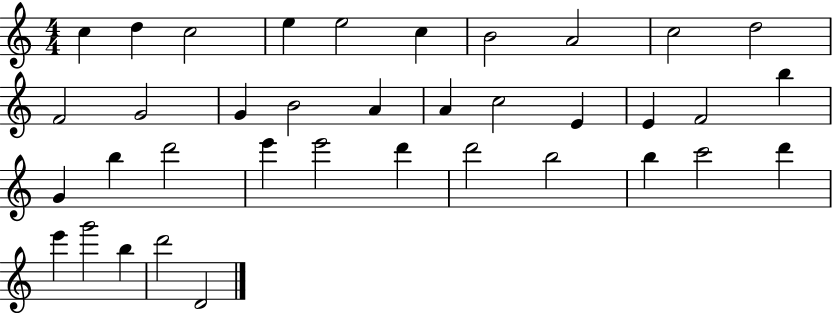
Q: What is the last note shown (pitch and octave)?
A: D4